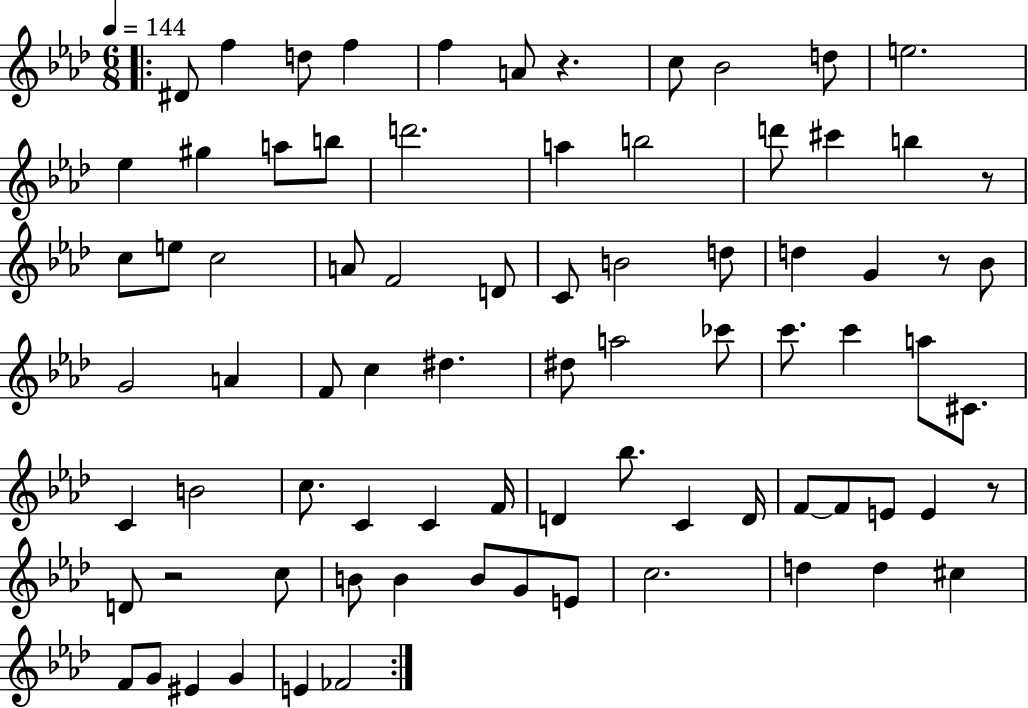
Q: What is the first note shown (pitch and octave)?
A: D#4